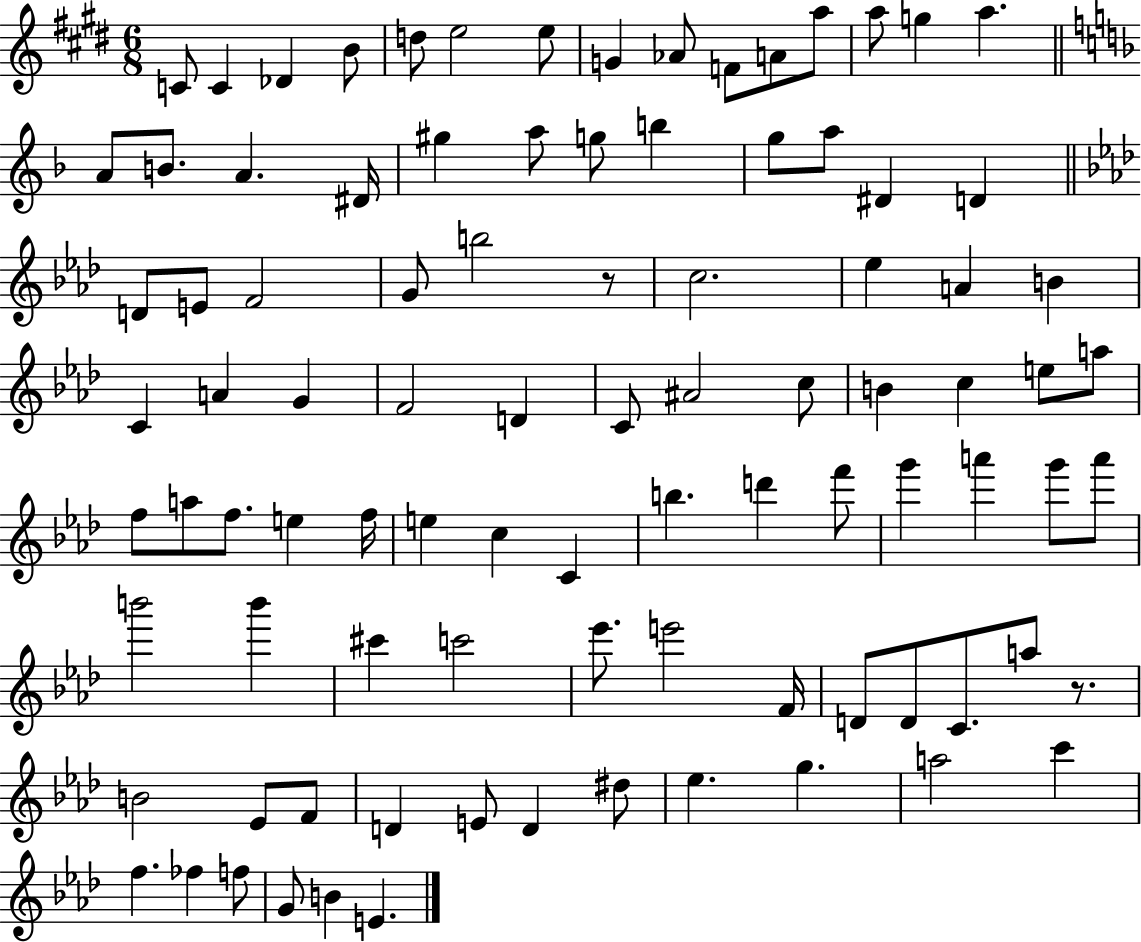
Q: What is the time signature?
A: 6/8